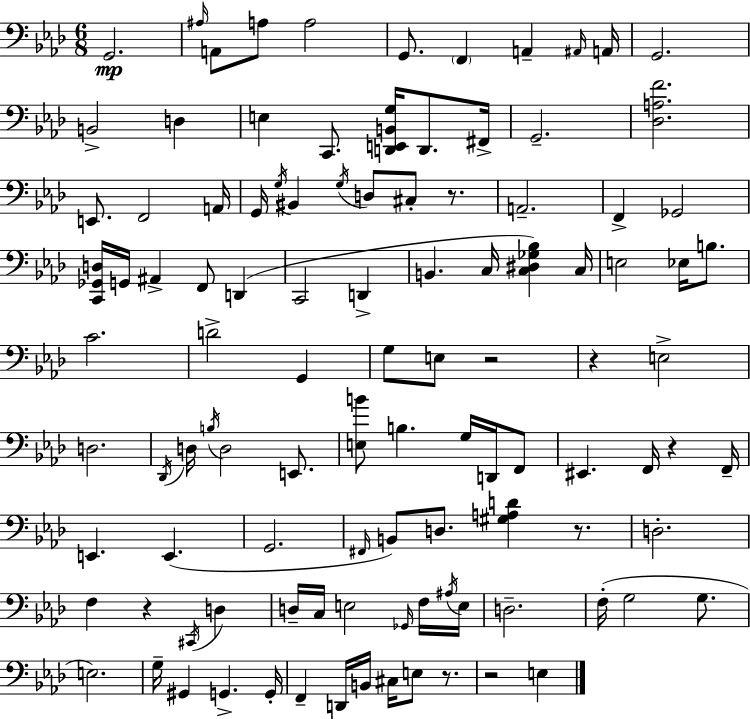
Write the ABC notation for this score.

X:1
T:
M:6/8
L:1/8
K:Ab clef=bass
!mp!G,,6 | {^A,/2} =A,, =A, =A,4 | G,,3/2 F,,2 !tenuto!=A,,2 {^A,,/2} =A,,/2 | G,,6 |
!accent!=B,,4 =D,2 | =E,2 C,,3/2 [=D,,=E,,=B,,G,]/2 =D,,3/2 !accent!^F,,/2 | !tenuto!G,,6 | [D,=A,F]6 |
=E,,3/2 F,,4 =A,,/2 | G,,/2 {/G,/2} ^B,,2 {/G,/2} =D, .^C, z3/2 | !tenuto!=A,,6 | !accent!F,,2 _G,,4 |
[C,,_G,,=D,]/2 =G,,/2 !accent!^A,,2 F,, (=D,,2 | C,,4 !accent!=D,,2 | =B,,3 C,/2 [C,^D,_G,_B,]2) C,/2 | =E,4 _E,/2 =B,3/2 |
C6 | !accent!=D4 G,,2 | G, =E, z4 | z2 !accent!=E,4 |
=D,6 | {/D,,/2} =D,/2 {/=B,/2} =D,4 =E,,3/2 | [=E,=B] =B,3 G,/2 =D,,/2 F,, | ^E,,3 F,,/2 z2 !tenuto!F,,/2 |
=E,,3 (=E,,3 | G,,6 | {^F,,/2} =B,,) =D,3/2 [^G,=A,=D]2 z3/2 | .=D,6 |
F,2 z2 {/^C,,/2} =D,2 | !tenuto!=D,/2 C,/2 =E,4 {_G,,/2} F,/2 {/^A,/2} =E,/2 | !tenuto!=D,6 | (.F,/2 G,4 G,3/2 |
=E,6) | !tenuto!G,/2 ^G,,2 !accent!=G,,3 .=G,,/2 | !tenuto!F,,2 =D,,/2 =B,,/2 ^C,/2 =E, z3/2 | z4 =E,2 |]